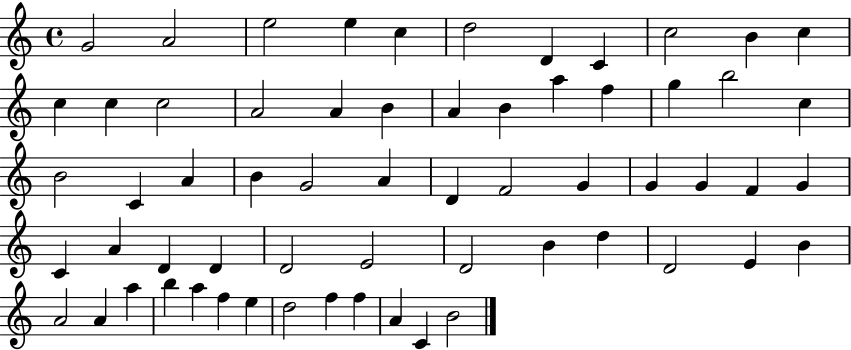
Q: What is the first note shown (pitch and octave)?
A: G4